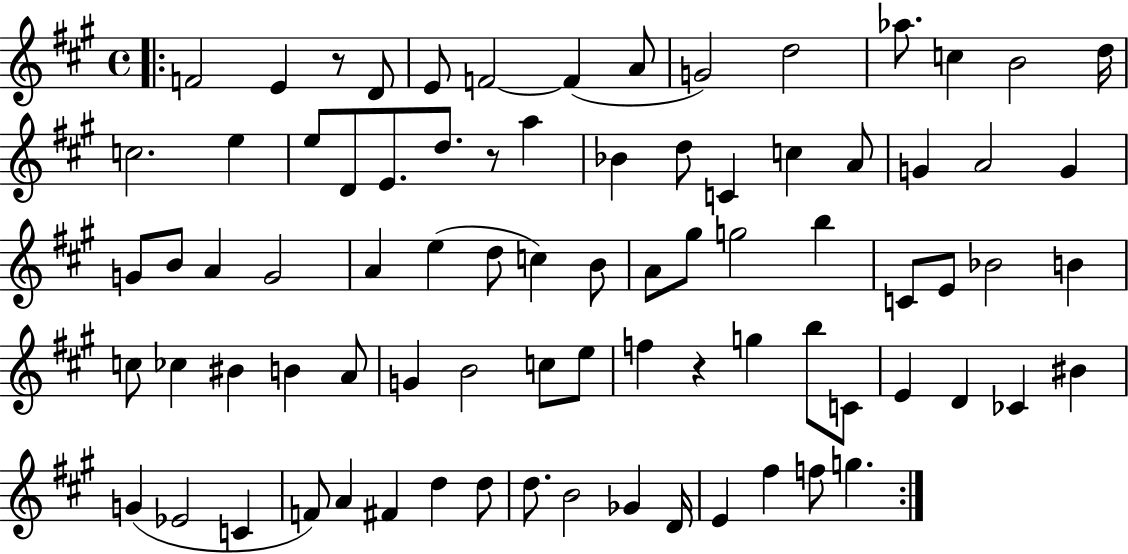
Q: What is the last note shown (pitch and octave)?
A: G5